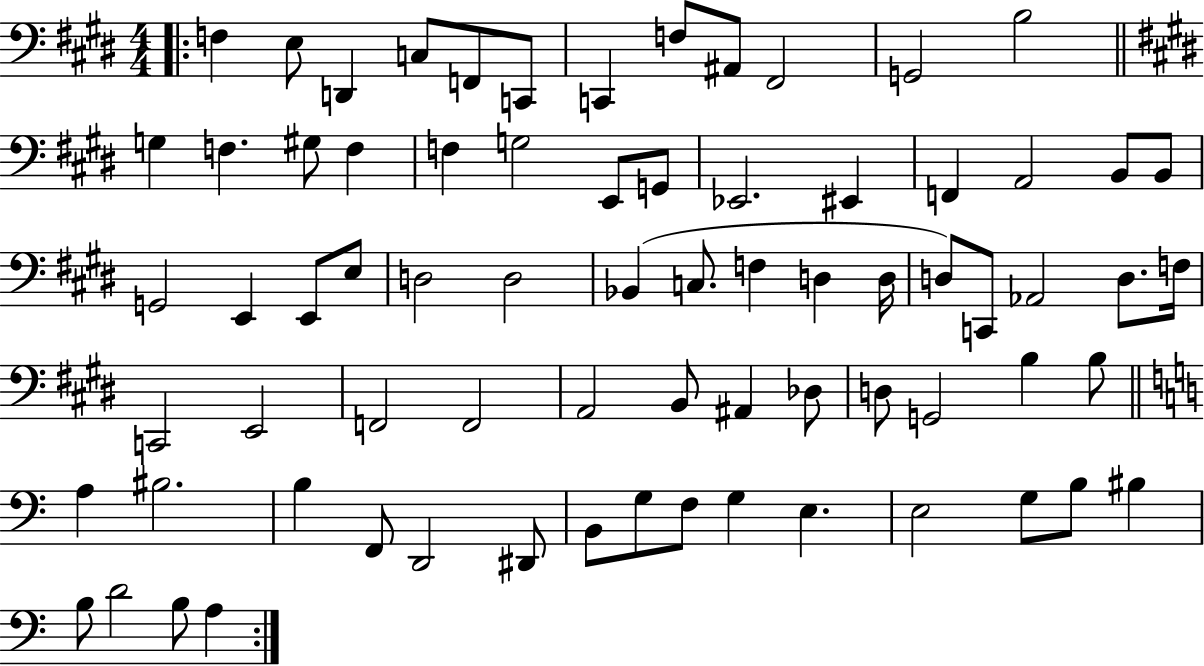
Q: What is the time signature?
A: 4/4